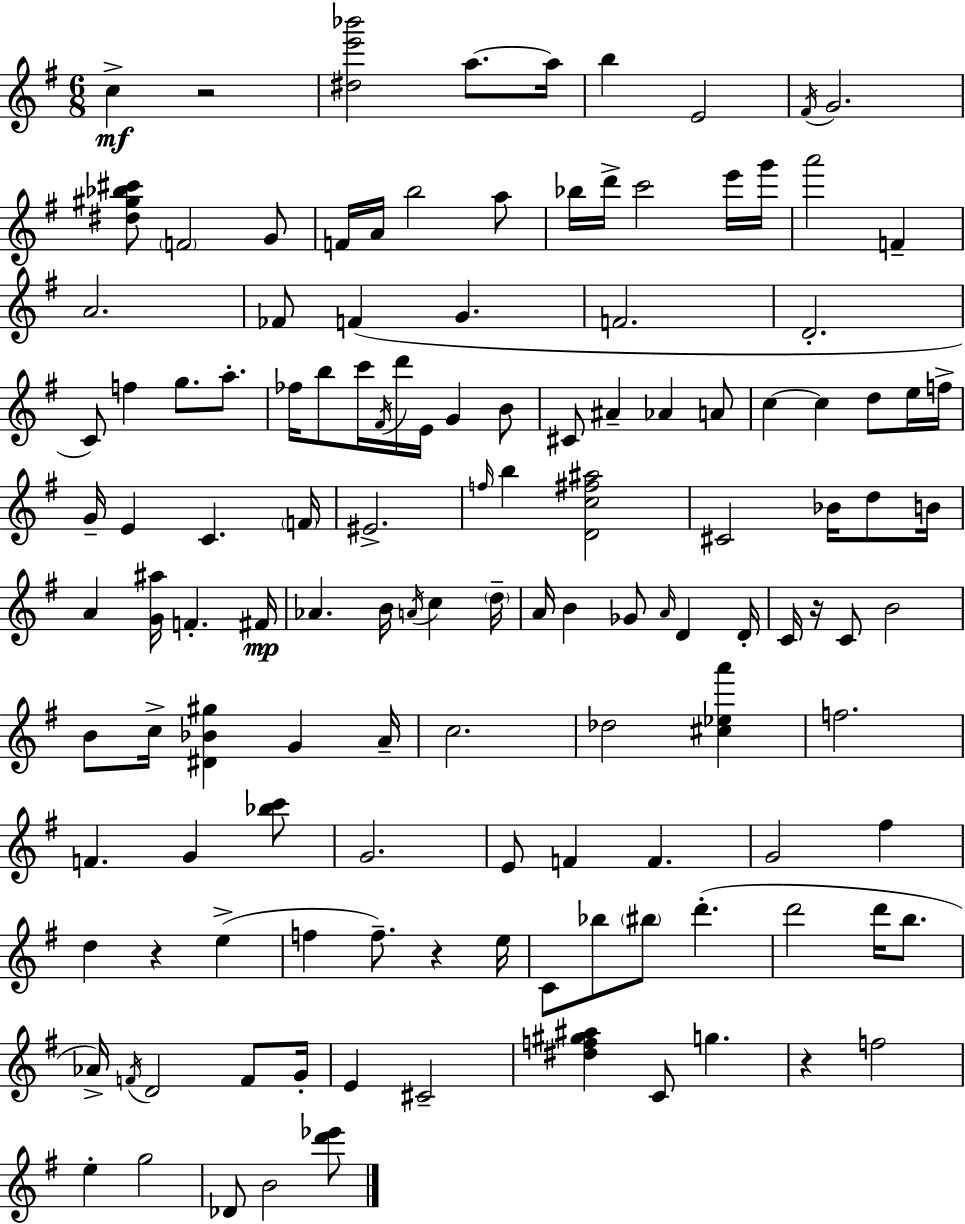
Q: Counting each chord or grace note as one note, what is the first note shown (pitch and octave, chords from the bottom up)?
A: C5